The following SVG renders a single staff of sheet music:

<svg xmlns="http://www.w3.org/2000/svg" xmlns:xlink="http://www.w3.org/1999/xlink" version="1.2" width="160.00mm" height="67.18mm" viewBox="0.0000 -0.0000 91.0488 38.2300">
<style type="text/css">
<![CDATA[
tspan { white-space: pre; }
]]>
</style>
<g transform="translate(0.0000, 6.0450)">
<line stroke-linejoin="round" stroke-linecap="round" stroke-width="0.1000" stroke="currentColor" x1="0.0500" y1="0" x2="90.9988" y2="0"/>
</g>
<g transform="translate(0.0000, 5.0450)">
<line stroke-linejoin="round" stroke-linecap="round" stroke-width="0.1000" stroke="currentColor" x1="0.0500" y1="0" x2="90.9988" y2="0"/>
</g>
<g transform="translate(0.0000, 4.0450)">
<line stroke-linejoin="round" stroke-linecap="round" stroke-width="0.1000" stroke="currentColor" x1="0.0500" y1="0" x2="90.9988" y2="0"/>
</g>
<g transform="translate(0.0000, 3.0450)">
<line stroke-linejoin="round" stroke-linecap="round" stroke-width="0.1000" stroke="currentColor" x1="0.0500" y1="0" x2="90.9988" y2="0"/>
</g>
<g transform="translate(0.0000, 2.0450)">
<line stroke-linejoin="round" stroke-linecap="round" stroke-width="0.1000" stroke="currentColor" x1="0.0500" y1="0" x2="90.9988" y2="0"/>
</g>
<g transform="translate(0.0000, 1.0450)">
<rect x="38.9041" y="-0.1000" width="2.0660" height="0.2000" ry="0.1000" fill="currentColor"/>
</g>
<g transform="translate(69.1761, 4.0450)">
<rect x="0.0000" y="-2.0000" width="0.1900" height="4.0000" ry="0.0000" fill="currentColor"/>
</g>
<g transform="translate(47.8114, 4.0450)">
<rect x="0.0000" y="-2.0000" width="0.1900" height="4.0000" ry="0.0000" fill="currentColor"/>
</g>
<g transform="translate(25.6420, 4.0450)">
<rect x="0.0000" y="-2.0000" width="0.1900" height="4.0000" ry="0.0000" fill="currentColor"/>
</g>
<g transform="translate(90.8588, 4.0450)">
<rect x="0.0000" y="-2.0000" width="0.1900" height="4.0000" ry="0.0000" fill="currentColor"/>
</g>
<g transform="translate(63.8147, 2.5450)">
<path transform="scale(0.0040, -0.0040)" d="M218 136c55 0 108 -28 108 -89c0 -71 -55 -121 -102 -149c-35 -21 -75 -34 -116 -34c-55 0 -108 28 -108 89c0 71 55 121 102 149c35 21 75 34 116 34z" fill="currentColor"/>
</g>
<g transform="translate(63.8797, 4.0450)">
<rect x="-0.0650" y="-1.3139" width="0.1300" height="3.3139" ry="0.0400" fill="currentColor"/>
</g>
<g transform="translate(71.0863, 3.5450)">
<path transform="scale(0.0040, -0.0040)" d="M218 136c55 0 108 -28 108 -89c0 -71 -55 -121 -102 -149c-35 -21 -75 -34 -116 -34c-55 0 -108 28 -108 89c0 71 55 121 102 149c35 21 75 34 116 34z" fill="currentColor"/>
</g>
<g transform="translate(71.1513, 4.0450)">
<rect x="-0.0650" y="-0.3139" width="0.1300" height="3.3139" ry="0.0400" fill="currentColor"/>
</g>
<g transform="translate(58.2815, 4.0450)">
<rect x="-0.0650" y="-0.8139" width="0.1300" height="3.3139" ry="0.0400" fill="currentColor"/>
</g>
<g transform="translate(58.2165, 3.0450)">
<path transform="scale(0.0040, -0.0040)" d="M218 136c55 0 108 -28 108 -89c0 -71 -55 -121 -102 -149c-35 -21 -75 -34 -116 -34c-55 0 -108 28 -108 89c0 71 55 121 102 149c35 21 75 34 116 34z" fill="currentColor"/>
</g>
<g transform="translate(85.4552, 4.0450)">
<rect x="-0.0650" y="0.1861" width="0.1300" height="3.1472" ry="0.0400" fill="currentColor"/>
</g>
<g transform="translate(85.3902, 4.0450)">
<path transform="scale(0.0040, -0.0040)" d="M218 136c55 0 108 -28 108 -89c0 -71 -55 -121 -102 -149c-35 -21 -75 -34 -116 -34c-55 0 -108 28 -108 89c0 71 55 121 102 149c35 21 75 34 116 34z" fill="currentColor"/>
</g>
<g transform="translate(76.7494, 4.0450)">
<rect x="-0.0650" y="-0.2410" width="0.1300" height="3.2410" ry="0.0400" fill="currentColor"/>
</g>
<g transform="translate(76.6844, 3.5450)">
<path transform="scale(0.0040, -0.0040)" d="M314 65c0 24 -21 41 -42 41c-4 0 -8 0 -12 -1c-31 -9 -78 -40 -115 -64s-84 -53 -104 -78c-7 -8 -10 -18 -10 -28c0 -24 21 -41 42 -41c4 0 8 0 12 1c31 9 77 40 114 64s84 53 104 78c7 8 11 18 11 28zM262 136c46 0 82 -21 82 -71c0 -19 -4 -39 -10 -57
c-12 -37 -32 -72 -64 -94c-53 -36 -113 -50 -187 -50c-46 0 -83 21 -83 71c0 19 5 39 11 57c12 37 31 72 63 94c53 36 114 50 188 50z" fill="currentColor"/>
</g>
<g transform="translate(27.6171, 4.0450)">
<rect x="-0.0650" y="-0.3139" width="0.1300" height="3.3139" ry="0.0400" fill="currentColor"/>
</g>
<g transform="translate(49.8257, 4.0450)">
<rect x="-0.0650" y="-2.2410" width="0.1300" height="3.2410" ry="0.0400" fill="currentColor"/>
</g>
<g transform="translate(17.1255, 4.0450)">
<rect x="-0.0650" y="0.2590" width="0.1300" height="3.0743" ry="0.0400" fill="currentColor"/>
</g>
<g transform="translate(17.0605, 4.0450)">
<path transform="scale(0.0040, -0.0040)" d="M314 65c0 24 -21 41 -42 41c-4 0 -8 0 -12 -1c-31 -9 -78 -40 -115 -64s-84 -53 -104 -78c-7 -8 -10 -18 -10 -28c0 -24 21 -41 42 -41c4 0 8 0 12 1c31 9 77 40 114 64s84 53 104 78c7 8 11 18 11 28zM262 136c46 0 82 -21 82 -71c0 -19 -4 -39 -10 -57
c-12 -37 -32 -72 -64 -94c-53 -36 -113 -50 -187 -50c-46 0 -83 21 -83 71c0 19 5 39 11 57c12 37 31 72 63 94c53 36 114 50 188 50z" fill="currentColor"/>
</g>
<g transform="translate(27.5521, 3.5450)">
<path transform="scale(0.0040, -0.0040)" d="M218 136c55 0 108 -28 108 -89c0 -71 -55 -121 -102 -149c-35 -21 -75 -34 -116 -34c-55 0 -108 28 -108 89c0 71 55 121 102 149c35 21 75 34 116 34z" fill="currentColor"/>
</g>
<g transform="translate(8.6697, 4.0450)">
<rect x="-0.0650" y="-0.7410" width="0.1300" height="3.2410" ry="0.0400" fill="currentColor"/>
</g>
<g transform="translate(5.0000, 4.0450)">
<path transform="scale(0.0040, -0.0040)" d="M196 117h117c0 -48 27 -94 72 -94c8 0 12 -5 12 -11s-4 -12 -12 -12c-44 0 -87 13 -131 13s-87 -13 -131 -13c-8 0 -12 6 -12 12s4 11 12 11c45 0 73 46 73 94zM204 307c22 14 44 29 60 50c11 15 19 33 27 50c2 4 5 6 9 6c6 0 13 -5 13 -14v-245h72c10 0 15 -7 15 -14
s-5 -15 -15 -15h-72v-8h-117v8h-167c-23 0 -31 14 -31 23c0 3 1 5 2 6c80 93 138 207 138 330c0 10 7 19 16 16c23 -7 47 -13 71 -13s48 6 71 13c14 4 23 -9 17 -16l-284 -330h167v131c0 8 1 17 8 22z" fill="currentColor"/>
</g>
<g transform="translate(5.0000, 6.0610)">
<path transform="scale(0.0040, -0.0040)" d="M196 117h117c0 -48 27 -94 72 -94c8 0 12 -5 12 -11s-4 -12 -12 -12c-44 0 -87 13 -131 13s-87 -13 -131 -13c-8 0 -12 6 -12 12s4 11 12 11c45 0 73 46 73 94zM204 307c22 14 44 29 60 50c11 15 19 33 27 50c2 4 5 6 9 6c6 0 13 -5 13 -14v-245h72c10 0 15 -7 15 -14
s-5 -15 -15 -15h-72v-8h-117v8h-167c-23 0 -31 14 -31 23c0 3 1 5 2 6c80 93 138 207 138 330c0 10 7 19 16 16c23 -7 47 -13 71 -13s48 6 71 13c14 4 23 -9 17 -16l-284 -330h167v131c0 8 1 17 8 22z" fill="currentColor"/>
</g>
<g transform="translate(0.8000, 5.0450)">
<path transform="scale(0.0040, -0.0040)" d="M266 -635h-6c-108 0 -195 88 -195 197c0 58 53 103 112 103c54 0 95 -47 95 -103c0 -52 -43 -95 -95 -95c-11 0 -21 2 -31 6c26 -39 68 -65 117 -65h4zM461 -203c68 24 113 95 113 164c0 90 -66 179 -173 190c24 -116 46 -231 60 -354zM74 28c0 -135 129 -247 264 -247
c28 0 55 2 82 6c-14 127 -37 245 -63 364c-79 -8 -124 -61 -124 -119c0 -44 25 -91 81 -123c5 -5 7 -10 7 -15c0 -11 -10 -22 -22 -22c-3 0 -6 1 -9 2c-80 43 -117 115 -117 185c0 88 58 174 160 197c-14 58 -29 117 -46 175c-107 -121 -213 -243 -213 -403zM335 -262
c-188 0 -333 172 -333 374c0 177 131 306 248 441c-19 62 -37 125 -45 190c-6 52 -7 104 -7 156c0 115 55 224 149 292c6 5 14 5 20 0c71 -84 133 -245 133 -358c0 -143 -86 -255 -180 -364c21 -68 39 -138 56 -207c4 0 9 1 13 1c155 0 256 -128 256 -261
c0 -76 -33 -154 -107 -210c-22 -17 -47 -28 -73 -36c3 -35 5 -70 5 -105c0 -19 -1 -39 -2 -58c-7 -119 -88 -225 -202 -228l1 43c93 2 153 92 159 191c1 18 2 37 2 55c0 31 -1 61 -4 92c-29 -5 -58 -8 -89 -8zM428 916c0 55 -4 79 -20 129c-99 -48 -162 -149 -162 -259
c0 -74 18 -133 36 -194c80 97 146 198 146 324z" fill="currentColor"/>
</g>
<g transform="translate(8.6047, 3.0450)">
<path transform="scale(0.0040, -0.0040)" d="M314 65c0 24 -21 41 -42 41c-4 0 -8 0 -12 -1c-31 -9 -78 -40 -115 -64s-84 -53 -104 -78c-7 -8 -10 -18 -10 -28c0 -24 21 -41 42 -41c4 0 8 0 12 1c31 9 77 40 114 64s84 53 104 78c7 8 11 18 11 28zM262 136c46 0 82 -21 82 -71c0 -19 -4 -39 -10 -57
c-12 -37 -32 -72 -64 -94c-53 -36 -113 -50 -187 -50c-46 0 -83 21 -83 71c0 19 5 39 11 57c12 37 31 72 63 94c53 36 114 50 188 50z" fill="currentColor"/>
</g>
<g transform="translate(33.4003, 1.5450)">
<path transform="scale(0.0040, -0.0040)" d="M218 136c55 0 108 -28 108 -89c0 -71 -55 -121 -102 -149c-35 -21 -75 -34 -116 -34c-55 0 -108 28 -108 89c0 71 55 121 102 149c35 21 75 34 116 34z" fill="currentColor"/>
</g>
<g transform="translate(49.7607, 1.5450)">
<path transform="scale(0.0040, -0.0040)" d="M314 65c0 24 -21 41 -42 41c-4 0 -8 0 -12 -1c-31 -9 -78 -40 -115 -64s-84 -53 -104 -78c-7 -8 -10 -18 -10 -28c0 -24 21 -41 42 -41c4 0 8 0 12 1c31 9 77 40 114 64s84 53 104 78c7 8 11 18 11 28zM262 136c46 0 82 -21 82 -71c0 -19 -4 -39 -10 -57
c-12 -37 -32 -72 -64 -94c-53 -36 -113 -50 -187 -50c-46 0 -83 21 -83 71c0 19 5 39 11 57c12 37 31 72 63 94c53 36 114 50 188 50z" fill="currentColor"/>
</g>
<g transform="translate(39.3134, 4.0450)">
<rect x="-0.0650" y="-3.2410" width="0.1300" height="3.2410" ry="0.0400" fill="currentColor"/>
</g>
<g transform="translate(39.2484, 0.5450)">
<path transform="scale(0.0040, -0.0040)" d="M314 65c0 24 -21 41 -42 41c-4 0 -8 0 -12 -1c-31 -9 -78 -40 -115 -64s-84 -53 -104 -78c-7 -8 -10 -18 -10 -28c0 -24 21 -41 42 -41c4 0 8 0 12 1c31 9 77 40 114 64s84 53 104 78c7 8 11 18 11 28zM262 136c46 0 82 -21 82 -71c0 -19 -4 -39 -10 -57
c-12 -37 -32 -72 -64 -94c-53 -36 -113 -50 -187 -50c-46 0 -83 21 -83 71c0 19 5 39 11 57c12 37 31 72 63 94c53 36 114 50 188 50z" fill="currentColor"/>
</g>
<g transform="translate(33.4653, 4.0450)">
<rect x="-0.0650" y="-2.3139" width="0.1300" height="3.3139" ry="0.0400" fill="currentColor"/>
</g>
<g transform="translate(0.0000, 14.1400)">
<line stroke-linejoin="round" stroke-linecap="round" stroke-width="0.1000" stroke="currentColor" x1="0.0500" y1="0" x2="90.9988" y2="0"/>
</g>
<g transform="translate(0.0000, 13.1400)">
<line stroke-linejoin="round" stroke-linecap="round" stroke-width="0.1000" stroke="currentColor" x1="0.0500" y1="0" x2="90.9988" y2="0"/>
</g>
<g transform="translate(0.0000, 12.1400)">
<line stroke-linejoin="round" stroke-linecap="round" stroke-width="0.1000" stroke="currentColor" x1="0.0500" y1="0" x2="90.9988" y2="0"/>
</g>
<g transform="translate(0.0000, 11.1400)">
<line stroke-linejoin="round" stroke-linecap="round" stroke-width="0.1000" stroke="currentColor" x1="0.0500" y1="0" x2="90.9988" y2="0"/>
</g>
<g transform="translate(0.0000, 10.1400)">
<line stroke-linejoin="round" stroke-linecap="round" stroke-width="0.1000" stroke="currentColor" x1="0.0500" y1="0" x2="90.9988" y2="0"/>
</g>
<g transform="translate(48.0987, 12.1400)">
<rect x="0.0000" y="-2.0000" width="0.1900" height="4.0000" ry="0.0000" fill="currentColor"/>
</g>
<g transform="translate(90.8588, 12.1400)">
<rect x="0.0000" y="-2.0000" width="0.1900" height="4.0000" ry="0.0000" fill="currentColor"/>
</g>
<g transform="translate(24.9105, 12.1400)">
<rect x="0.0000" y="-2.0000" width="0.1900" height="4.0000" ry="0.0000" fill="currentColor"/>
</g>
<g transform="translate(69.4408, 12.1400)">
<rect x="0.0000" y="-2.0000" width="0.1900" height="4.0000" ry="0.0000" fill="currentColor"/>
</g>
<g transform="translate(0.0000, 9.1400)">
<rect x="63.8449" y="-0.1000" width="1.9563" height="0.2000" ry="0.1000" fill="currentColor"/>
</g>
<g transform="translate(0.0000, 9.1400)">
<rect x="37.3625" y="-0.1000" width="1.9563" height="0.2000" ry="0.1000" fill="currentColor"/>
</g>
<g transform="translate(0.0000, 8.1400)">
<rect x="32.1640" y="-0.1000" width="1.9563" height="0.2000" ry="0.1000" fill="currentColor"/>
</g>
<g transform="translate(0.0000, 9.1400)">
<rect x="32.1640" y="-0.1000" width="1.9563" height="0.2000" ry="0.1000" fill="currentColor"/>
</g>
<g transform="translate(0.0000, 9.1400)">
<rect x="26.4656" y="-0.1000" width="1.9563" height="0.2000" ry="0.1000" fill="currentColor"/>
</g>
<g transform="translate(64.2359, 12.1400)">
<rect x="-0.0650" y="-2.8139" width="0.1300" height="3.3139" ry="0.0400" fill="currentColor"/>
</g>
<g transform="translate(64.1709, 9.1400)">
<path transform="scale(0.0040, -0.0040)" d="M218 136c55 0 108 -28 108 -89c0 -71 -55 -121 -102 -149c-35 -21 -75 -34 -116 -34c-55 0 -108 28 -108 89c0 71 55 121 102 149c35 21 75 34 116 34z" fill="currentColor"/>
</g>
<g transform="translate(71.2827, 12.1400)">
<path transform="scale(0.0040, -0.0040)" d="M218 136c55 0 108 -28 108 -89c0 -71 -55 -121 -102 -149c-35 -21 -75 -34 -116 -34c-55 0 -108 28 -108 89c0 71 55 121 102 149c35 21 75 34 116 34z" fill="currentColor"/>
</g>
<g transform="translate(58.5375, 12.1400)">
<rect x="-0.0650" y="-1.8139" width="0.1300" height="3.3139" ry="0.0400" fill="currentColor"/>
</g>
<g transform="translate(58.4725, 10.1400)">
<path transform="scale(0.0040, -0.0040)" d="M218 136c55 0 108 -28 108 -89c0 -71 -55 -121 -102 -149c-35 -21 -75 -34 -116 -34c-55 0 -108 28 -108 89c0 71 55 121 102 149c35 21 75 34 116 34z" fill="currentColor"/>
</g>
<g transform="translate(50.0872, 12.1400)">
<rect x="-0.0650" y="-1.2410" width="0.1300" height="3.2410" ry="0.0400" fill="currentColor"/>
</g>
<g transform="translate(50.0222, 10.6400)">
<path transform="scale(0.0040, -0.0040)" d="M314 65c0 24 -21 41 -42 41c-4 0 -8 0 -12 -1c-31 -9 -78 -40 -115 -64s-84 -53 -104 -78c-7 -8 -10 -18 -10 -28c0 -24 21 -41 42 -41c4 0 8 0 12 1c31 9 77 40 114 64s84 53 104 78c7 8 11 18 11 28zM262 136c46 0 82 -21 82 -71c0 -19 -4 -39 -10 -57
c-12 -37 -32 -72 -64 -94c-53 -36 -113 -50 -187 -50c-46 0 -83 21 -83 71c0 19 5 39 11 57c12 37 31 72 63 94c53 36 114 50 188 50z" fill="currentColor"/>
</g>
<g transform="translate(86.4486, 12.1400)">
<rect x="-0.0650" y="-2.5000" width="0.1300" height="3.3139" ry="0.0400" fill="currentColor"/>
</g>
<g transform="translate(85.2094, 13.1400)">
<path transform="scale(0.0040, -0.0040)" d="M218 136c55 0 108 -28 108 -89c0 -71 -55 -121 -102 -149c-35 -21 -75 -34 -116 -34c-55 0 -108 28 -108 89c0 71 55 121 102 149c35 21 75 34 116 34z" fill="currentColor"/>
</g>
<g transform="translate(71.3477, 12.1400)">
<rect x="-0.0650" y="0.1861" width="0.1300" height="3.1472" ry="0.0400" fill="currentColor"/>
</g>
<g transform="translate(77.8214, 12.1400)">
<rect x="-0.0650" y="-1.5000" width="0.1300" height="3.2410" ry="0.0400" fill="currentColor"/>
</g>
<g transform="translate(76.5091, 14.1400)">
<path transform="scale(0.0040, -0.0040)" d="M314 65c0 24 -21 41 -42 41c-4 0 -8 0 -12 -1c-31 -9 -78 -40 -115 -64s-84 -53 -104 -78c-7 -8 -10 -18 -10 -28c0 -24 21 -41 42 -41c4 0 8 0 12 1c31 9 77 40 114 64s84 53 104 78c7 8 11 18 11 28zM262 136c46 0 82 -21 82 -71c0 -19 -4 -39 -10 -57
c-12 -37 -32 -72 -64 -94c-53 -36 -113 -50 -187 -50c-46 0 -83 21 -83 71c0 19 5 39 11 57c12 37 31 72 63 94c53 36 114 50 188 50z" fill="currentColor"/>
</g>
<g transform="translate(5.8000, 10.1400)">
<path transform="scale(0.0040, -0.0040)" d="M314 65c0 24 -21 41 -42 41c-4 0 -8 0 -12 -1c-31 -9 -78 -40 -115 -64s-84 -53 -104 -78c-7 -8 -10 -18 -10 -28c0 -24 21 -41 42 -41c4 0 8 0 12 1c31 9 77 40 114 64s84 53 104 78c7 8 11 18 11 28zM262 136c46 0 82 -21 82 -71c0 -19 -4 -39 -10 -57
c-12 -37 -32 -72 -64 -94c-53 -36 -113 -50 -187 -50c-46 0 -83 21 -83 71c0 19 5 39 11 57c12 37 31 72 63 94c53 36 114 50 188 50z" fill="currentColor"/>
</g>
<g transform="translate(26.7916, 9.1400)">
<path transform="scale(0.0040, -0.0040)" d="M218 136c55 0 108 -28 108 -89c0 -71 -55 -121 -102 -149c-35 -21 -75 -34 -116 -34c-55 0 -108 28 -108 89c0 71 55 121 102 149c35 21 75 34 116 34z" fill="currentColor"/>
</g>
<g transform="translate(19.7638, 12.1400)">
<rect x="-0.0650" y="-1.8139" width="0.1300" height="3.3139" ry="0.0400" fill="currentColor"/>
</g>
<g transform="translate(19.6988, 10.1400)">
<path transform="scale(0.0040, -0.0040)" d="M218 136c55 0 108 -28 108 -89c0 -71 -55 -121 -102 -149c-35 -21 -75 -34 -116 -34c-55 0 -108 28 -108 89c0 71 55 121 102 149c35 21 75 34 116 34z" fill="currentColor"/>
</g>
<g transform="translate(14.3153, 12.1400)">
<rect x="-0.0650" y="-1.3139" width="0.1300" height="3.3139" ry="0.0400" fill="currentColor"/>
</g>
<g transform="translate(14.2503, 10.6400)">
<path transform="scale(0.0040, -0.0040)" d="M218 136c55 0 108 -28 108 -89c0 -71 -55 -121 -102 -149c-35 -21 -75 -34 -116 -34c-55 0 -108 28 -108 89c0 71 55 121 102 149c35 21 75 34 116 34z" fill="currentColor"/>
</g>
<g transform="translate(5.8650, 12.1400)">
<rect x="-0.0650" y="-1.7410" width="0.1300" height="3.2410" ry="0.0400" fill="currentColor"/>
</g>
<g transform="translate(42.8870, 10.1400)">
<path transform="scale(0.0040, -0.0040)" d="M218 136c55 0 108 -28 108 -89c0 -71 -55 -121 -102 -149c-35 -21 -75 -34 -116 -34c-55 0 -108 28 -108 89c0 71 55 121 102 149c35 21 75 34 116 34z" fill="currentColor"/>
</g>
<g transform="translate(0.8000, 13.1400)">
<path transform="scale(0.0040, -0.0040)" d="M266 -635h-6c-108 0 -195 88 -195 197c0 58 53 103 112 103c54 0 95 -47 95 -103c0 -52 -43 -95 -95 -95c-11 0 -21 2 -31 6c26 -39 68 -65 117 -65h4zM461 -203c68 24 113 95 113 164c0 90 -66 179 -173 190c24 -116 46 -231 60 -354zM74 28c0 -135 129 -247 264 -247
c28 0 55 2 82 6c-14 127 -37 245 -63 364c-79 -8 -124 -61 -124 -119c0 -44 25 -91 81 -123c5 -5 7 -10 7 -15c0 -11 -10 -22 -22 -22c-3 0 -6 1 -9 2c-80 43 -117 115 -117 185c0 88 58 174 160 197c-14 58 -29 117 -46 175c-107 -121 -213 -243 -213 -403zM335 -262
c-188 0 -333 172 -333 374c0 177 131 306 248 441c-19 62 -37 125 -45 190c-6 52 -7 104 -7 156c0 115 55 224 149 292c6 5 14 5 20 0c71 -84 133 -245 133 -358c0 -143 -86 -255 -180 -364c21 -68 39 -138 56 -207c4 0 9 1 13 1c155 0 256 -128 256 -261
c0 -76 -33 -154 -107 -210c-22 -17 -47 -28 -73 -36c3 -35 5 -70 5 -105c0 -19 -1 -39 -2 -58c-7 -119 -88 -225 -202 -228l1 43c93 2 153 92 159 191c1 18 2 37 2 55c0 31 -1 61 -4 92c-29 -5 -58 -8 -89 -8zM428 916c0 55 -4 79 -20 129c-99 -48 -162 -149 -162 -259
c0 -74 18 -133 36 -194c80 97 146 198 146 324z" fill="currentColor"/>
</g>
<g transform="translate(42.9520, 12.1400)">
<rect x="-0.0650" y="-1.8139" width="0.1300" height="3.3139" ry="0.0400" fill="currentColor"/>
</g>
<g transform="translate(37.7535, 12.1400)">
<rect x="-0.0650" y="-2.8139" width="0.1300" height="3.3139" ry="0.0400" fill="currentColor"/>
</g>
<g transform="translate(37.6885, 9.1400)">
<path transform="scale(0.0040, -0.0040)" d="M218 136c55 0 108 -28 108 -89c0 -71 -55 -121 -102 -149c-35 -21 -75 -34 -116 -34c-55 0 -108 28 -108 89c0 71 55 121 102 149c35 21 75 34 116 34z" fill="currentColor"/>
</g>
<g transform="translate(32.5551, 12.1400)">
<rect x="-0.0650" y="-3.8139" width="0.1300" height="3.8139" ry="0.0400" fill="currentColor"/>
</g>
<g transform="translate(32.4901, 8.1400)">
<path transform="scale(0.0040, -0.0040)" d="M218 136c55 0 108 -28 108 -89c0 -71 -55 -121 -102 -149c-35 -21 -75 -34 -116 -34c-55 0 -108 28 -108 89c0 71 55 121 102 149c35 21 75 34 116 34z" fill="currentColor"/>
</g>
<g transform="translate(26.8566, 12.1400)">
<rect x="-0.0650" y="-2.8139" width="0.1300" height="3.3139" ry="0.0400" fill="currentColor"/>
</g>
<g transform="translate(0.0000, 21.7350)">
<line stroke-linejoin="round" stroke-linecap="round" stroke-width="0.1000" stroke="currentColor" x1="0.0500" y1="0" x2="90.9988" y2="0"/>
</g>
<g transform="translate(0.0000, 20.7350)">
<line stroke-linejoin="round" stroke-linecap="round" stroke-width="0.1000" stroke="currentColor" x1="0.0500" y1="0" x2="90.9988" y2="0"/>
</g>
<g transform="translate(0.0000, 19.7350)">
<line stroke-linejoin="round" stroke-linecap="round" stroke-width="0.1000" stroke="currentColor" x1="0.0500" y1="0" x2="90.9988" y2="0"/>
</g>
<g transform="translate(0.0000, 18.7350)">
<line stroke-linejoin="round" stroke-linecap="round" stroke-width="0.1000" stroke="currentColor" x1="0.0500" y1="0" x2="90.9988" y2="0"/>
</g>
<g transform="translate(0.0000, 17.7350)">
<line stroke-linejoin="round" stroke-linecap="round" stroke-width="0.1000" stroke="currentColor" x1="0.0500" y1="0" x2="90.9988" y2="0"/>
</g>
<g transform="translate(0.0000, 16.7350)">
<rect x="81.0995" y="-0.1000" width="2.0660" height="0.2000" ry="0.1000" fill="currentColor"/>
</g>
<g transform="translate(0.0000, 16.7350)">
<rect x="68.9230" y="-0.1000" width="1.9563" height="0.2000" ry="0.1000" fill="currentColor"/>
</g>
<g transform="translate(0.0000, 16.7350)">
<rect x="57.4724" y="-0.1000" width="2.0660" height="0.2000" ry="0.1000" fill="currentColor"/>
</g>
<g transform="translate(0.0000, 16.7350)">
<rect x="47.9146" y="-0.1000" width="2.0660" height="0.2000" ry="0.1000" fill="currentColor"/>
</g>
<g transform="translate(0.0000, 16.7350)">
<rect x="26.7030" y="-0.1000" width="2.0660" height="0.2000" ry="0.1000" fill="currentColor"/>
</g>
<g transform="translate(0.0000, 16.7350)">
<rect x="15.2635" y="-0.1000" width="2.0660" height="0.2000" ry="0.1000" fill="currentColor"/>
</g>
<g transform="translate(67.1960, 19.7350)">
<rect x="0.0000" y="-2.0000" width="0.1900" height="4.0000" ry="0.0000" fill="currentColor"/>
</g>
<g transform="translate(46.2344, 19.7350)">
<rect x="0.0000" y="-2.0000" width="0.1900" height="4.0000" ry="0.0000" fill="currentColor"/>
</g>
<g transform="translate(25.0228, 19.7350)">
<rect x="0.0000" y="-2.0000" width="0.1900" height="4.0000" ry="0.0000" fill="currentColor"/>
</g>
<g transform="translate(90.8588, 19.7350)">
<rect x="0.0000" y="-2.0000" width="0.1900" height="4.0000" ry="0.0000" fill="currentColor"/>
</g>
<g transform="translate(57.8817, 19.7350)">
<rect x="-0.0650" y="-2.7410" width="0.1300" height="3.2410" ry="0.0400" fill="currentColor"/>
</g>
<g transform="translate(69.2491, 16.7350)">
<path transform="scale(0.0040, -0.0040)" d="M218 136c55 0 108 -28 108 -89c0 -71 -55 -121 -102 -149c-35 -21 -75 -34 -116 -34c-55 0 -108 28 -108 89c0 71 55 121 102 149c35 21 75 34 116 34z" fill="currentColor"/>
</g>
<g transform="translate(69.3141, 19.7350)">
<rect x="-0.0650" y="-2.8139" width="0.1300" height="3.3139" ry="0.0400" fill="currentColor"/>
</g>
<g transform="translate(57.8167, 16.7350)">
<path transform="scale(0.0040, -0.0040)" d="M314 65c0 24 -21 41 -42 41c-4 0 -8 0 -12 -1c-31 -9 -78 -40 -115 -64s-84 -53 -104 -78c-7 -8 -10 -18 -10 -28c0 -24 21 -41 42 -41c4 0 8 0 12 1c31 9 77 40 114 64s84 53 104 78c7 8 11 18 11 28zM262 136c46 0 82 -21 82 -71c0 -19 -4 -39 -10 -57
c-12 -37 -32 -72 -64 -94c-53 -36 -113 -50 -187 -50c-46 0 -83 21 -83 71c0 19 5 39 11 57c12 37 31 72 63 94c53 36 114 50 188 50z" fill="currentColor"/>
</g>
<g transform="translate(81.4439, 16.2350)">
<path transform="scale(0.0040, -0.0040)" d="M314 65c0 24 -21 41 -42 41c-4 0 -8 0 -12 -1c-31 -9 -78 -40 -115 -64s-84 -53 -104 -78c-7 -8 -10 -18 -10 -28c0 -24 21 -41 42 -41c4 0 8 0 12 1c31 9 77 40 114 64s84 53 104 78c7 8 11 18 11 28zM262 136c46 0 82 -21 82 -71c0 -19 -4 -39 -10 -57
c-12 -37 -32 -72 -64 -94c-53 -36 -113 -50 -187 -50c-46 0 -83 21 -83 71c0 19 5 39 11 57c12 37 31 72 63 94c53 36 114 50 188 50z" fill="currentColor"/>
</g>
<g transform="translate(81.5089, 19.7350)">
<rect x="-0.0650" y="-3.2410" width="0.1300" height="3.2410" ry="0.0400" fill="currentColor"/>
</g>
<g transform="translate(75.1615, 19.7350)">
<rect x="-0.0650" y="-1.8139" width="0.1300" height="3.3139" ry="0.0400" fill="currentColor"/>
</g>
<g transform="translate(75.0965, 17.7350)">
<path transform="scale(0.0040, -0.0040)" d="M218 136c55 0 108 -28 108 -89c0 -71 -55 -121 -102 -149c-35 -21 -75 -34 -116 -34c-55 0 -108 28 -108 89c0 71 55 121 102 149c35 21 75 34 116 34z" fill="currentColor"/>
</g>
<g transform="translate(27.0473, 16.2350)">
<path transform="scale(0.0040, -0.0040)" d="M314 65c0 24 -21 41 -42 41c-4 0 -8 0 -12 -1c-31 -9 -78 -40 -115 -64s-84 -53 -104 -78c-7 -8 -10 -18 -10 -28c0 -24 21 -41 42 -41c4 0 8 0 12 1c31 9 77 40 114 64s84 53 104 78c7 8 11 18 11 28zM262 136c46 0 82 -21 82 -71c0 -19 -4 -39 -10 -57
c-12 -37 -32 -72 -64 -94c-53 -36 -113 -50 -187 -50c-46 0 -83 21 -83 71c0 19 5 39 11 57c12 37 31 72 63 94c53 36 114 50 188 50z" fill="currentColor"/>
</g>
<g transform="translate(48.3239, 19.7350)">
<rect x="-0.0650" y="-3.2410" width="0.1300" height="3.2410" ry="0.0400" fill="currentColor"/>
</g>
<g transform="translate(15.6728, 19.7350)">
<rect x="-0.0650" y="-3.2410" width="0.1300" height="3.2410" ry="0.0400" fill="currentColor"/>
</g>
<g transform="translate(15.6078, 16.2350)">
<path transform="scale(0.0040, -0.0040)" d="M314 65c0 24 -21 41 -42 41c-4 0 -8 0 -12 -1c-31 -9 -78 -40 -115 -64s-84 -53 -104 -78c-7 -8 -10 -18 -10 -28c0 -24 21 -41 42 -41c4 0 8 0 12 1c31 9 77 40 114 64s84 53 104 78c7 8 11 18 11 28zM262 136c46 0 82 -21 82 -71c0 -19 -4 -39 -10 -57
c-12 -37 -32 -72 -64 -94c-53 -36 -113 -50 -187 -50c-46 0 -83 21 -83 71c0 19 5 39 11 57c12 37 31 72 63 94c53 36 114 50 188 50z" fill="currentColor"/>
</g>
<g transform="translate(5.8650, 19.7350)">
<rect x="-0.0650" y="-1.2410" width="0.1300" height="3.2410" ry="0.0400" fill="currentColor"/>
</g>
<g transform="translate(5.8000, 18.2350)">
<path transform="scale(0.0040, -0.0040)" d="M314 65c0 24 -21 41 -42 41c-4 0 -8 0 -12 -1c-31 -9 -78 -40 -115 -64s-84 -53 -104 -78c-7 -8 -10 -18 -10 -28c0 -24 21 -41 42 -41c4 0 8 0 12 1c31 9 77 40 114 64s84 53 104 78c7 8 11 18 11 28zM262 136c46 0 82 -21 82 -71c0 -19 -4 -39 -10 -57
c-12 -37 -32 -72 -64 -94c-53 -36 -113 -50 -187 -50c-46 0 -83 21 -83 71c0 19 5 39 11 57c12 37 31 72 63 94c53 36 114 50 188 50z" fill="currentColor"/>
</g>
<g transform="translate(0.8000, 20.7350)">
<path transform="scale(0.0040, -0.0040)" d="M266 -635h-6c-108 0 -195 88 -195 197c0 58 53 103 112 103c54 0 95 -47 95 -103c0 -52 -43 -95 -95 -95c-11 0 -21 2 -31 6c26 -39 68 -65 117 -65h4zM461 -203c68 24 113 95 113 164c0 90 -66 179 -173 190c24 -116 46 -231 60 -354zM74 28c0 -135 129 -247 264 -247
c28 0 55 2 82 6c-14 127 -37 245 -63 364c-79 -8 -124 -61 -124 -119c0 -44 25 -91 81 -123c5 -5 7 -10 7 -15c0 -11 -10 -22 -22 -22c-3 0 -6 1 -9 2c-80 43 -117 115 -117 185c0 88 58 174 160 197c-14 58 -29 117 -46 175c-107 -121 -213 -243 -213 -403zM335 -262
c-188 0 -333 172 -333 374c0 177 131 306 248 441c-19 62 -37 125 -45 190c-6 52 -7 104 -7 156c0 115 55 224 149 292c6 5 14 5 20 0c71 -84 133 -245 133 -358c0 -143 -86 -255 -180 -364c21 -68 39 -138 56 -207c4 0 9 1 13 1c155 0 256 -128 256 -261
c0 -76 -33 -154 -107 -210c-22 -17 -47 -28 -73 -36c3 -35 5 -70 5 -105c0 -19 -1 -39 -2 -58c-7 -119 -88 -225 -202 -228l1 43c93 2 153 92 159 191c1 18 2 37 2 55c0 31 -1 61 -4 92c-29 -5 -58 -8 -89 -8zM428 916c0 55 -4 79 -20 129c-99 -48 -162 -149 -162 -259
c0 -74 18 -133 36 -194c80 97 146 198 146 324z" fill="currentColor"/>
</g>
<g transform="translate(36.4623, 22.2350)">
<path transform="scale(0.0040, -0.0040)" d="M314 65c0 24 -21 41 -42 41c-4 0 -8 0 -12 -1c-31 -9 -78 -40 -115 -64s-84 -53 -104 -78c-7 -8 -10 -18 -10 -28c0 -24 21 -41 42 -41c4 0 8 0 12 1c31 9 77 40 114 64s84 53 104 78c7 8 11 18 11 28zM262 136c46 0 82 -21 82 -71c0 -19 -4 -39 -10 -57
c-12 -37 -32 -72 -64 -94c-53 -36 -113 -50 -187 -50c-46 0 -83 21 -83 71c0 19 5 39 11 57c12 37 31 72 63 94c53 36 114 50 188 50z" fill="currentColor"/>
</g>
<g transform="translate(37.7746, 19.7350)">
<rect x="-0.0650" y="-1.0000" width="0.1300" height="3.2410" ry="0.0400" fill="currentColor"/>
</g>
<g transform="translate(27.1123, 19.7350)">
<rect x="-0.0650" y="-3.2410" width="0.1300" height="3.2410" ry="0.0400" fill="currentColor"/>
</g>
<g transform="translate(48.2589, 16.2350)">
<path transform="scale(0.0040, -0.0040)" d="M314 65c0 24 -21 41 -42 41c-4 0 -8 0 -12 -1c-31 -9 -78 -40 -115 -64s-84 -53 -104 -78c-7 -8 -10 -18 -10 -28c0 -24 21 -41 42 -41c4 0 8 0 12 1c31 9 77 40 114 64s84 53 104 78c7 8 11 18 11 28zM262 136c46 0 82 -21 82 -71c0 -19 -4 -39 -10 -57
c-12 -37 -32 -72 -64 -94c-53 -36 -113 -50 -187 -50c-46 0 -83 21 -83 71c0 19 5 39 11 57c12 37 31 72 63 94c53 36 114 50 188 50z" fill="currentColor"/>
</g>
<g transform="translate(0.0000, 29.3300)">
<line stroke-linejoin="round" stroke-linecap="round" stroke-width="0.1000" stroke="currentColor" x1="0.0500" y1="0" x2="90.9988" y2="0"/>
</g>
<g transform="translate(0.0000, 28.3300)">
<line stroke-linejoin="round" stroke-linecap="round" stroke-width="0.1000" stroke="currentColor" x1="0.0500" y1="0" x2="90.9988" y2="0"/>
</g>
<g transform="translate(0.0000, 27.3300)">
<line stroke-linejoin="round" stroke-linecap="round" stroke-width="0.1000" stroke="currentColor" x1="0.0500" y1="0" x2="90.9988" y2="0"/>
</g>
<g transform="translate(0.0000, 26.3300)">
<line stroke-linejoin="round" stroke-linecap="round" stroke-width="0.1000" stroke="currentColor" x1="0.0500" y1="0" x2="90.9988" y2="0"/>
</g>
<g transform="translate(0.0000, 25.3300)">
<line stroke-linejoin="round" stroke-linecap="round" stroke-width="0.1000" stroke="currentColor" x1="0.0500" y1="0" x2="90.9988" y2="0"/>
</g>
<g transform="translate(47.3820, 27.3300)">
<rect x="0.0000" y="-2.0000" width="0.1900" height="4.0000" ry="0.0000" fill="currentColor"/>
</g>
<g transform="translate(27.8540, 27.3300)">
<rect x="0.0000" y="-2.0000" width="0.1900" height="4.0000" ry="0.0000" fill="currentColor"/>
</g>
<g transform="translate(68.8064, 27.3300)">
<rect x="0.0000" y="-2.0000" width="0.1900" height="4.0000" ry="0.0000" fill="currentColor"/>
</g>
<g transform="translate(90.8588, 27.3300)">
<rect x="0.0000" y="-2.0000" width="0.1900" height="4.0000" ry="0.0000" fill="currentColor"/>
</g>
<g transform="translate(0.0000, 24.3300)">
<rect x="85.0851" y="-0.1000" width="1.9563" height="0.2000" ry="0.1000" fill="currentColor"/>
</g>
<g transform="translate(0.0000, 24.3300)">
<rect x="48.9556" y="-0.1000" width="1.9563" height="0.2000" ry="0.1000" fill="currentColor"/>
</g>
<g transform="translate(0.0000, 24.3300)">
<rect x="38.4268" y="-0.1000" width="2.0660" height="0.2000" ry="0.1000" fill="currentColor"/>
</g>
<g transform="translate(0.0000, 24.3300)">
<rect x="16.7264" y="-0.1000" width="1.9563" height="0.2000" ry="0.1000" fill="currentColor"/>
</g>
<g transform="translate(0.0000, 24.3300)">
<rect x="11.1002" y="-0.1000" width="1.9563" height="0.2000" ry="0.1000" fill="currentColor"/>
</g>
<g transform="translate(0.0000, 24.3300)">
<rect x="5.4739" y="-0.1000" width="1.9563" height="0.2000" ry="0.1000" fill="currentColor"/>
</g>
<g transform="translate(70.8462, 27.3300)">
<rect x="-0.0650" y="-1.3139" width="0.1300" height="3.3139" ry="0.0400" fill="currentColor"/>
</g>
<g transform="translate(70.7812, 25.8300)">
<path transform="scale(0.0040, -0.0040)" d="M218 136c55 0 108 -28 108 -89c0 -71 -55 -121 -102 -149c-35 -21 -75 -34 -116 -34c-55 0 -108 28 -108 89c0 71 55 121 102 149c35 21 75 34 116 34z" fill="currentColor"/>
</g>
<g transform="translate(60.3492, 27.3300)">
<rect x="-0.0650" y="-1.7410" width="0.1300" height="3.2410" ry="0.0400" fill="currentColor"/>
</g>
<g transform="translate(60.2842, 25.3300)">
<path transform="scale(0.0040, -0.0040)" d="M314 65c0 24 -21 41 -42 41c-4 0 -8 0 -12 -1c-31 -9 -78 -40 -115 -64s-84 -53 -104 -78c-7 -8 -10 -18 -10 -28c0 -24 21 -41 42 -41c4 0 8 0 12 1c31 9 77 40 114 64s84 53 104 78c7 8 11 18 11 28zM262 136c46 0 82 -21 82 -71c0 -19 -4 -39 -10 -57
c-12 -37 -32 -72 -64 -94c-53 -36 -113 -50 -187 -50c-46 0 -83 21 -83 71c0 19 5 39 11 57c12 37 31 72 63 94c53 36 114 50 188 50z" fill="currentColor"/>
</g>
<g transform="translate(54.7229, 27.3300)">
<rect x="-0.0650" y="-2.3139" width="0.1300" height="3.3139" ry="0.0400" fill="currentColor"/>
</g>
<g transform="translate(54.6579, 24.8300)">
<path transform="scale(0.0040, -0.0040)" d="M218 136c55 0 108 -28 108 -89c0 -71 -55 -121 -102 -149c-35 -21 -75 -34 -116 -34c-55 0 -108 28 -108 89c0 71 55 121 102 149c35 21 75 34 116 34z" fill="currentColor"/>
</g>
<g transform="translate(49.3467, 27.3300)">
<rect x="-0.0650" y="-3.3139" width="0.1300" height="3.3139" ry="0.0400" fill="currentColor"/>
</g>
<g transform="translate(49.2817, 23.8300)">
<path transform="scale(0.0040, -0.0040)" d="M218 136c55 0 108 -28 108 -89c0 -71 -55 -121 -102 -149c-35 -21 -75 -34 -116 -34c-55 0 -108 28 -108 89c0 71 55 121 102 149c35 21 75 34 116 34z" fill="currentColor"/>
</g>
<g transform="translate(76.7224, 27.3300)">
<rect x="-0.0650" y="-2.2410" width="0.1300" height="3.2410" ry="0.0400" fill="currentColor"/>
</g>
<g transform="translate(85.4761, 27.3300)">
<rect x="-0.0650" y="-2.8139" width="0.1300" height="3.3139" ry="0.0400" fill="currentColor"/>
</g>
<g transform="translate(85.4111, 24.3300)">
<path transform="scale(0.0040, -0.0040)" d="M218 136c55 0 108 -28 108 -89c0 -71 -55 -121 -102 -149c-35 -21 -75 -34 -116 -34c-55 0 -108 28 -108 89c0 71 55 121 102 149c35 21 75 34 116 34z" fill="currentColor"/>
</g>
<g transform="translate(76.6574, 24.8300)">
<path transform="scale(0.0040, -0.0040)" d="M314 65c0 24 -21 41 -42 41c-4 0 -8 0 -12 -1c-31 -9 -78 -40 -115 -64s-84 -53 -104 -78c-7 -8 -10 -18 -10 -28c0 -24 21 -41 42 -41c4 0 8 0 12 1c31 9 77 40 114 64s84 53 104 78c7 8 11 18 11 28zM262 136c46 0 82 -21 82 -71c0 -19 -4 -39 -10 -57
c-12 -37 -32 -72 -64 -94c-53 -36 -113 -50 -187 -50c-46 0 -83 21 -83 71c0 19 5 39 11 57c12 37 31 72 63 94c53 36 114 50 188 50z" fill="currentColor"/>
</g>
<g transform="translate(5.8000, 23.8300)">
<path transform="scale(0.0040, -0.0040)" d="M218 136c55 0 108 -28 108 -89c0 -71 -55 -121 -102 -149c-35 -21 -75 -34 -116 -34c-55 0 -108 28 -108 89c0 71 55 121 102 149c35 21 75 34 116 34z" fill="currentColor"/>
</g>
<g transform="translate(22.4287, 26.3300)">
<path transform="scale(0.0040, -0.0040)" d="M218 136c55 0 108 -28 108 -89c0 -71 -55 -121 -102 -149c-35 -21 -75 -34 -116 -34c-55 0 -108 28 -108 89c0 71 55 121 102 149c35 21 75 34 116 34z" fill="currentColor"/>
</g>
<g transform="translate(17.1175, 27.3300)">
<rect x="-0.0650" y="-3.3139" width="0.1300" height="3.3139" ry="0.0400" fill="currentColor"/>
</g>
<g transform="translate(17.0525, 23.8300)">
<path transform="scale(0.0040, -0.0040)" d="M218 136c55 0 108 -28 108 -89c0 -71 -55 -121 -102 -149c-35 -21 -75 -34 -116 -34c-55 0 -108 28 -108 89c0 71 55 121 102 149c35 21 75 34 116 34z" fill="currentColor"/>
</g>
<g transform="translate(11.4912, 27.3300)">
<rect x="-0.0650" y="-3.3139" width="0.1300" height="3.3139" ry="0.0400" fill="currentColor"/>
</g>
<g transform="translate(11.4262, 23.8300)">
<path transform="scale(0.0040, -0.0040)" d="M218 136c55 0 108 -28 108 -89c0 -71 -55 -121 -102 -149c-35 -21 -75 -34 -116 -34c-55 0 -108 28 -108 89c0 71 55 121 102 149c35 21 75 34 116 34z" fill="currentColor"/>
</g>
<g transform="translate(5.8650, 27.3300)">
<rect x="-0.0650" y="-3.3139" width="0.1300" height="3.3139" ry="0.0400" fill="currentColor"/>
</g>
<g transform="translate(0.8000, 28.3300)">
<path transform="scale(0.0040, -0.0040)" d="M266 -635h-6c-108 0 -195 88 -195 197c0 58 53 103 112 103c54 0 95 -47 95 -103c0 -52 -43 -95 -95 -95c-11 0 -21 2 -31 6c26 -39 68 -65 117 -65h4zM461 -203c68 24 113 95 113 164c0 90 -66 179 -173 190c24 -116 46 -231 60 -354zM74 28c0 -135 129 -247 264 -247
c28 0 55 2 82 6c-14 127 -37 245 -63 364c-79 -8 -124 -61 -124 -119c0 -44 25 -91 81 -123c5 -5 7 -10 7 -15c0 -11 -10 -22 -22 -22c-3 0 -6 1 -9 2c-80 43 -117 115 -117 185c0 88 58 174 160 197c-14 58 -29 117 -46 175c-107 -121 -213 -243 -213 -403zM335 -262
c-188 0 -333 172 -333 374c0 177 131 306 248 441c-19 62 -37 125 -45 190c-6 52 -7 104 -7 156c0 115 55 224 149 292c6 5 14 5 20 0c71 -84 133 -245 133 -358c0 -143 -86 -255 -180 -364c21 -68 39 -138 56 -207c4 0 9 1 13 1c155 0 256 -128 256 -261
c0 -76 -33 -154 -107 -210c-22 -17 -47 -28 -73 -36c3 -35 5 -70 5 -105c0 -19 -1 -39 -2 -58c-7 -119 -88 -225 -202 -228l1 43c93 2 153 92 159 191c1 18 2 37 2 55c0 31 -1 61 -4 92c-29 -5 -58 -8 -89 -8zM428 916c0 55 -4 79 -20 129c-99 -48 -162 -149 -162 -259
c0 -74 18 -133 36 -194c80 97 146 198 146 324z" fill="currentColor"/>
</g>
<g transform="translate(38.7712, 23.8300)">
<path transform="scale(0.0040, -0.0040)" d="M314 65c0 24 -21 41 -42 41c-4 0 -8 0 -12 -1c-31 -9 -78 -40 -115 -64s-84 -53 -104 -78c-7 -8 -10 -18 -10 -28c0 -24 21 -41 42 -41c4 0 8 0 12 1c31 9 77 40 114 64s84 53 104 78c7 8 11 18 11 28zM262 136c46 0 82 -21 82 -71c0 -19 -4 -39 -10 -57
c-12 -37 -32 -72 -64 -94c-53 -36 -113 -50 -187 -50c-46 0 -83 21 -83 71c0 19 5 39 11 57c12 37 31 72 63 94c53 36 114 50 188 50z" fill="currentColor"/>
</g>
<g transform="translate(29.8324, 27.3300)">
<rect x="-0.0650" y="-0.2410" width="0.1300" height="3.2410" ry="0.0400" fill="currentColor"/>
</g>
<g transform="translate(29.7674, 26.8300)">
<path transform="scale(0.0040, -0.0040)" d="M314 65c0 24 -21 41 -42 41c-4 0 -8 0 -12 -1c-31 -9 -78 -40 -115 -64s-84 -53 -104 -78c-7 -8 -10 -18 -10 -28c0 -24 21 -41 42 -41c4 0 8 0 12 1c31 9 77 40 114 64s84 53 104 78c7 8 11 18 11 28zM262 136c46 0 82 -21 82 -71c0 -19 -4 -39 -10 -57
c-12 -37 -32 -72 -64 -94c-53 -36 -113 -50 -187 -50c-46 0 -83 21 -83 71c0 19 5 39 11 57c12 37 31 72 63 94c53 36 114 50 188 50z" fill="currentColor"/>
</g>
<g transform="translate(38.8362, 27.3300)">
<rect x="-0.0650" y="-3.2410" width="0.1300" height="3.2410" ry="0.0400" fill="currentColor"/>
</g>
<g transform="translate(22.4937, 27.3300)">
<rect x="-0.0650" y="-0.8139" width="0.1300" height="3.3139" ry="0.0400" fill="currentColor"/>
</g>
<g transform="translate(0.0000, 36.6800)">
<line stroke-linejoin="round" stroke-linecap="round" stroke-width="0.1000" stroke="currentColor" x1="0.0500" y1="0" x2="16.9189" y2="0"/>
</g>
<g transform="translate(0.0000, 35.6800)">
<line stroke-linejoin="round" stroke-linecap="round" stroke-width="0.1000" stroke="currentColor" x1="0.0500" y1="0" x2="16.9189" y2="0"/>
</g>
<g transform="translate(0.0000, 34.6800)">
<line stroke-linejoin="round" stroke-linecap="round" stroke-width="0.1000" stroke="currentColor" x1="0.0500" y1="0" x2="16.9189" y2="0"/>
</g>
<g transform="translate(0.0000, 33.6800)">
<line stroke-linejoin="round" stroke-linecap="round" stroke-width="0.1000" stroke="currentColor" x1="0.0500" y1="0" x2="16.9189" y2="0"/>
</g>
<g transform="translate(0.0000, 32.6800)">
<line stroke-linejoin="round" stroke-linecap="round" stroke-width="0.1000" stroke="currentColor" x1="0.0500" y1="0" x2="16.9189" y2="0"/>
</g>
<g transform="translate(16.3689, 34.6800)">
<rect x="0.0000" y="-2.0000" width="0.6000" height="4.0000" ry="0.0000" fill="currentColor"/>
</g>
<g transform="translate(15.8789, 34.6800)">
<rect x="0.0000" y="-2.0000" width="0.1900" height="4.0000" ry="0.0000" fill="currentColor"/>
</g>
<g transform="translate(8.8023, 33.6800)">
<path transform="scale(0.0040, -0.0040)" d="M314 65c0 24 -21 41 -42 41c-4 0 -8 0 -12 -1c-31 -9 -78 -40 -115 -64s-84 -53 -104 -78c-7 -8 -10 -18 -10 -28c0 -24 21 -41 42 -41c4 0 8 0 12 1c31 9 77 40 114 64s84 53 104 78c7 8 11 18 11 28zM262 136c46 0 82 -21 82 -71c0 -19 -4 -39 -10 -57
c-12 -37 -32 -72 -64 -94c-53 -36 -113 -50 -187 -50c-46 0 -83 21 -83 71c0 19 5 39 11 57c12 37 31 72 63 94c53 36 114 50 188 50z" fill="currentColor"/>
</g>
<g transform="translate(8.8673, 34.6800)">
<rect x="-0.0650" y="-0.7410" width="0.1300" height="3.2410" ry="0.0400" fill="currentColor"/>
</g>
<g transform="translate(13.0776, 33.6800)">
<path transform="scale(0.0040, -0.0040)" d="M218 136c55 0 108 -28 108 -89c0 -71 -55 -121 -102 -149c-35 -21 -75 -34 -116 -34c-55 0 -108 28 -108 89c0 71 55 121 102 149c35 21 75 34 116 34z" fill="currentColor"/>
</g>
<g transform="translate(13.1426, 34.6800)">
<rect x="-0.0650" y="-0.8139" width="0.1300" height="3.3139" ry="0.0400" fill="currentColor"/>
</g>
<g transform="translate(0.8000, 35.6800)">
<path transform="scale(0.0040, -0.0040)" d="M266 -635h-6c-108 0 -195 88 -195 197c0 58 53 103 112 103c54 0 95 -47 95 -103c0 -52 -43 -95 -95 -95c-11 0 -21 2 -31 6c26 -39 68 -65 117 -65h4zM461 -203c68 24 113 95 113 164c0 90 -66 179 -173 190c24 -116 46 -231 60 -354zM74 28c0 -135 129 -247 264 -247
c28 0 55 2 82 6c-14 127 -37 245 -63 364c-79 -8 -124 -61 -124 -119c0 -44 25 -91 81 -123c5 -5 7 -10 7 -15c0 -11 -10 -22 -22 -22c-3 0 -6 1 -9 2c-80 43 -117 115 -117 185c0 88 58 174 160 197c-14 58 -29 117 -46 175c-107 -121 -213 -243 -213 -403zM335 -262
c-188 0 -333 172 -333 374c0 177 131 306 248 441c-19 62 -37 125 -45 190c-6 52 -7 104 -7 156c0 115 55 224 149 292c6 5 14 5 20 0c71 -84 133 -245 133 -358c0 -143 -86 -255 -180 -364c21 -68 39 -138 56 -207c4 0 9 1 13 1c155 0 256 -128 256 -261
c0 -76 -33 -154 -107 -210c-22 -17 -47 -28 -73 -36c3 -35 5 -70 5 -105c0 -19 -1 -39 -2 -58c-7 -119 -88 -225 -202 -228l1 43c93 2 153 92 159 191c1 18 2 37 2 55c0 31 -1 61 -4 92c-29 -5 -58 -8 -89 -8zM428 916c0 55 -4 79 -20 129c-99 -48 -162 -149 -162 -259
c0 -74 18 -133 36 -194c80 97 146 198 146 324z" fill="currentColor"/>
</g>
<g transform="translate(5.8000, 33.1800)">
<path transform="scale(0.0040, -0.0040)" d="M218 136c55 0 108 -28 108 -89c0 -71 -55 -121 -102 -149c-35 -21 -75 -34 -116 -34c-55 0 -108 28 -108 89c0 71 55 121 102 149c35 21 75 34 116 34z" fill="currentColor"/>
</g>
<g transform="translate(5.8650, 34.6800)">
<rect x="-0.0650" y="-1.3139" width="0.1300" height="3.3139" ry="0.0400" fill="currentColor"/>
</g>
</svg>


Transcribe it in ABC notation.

X:1
T:
M:4/4
L:1/8
K:C
d4 B4 | c2 g2 b4 | g4 d2 e2 | c2 c4 B2 |
f4 e2 f2 | a2 c'2 a2 f2 | e4 f2 a2 | B2 E4 G2 |
e4 b4 | b4 D4 | b4 a4 | a2 f2 b4 |
b2 b2 b2 d2 | c4 b4 | b2 g2 f4 | e2 g4 a2 |
e2 d4 d2 |]